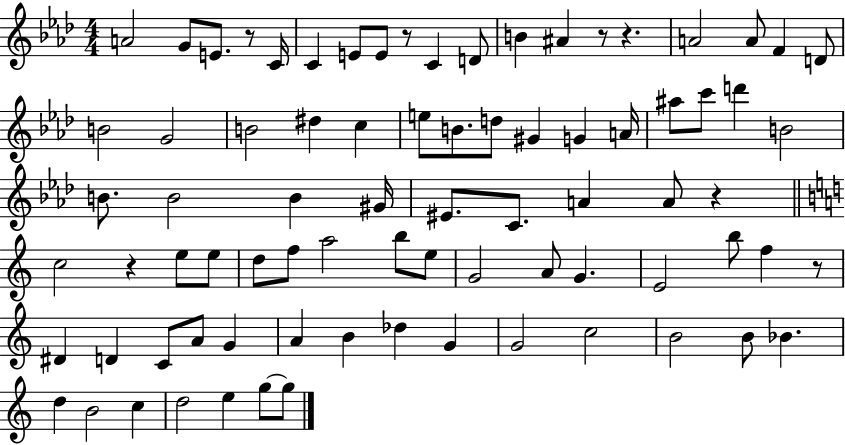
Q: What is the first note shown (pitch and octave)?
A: A4